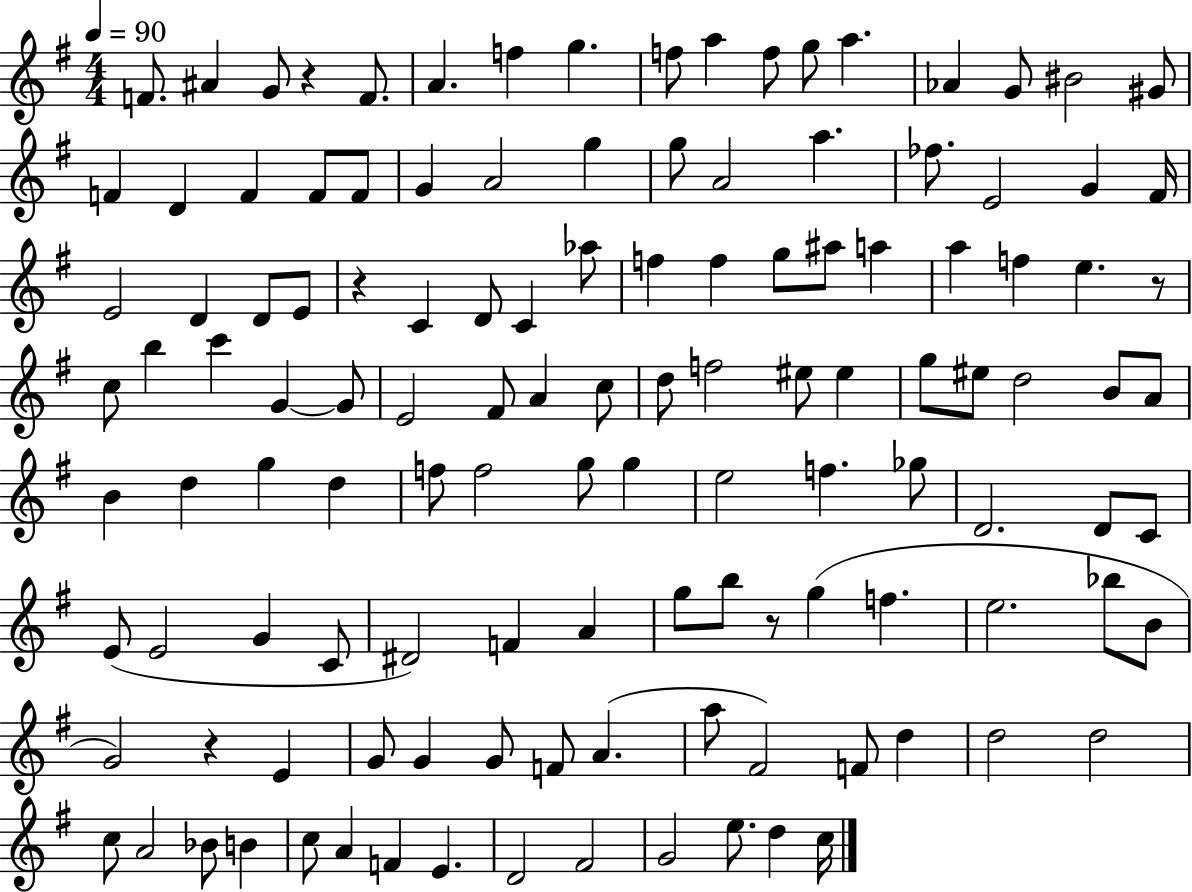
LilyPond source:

{
  \clef treble
  \numericTimeSignature
  \time 4/4
  \key g \major
  \tempo 4 = 90
  f'8. ais'4 g'8 r4 f'8. | a'4. f''4 g''4. | f''8 a''4 f''8 g''8 a''4. | aes'4 g'8 bis'2 gis'8 | \break f'4 d'4 f'4 f'8 f'8 | g'4 a'2 g''4 | g''8 a'2 a''4. | fes''8. e'2 g'4 fis'16 | \break e'2 d'4 d'8 e'8 | r4 c'4 d'8 c'4 aes''8 | f''4 f''4 g''8 ais''8 a''4 | a''4 f''4 e''4. r8 | \break c''8 b''4 c'''4 g'4~ g'8 | e'2 fis'8 a'4 c''8 | d''8 f''2 eis''8 eis''4 | g''8 eis''8 d''2 b'8 a'8 | \break b'4 d''4 g''4 d''4 | f''8 f''2 g''8 g''4 | e''2 f''4. ges''8 | d'2. d'8 c'8 | \break e'8( e'2 g'4 c'8 | dis'2) f'4 a'4 | g''8 b''8 r8 g''4( f''4. | e''2. bes''8 b'8 | \break g'2) r4 e'4 | g'8 g'4 g'8 f'8 a'4.( | a''8 fis'2) f'8 d''4 | d''2 d''2 | \break c''8 a'2 bes'8 b'4 | c''8 a'4 f'4 e'4. | d'2 fis'2 | g'2 e''8. d''4 c''16 | \break \bar "|."
}